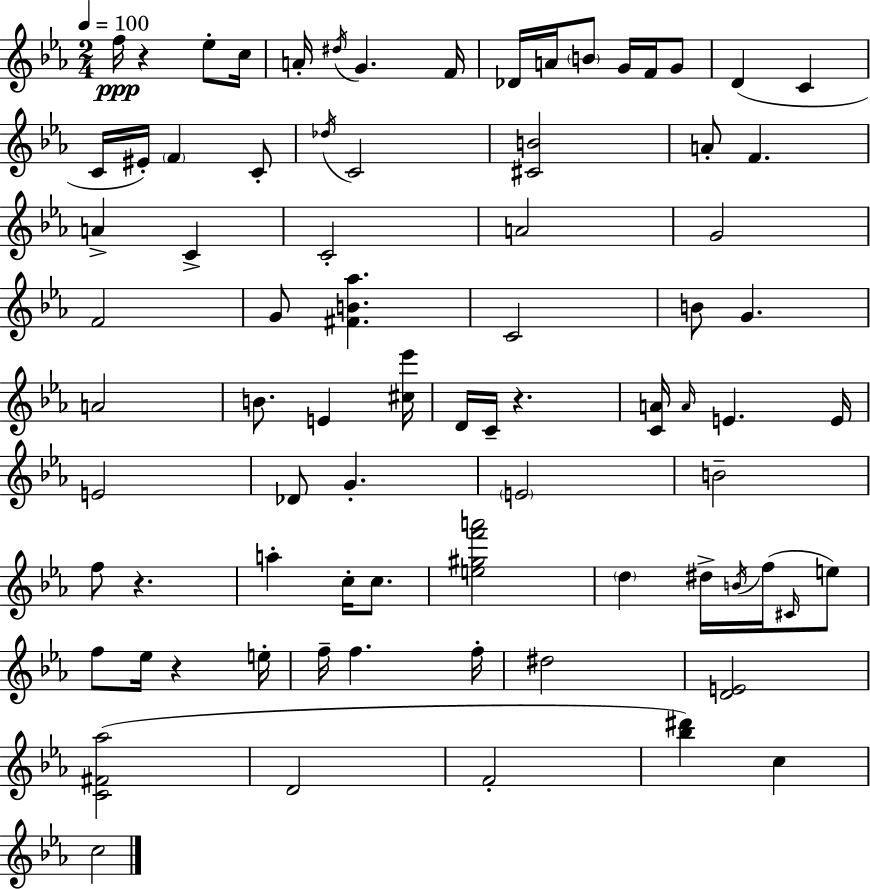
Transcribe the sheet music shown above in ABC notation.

X:1
T:
M:2/4
L:1/8
Q:1/4=100
K:Eb
!ppp!f/2 z2 .e c/2 | .=A/2 {/^d/2} G3 F/2 | _D/2 =A/2 =B G/2 F/2 G | (D2 C2 |
C/2 .^E/2) F2 .C | {/_d/2} C4 | [^C=B]4 | .=A F3 |
!accent!=A2 !accent!C2 | .C4 | =A4 | G4 |
F4 | G [^F=Ba]3 | C4 | =B G3 |
=A4 | =B3/2 =E2 [^c_e']/2 | D/2 !tenuto!C/2 z3 | [C=A]/2 {=A/2} =E3 =E/2 |
=E4 | _D .G3 | =E4 | !tenuto!=B4 |
f z3 | .=a2 .c/2 c3/2 | [=e^gf'=a']4 | d2 !accent!^d/2 {/=B/2} (f/2 {^C/2} =e) |
f e/2 z2 .=e/2 | !tenuto!f/2 f3 .f/2 | ^d4 | [D=E]4 |
([C^Fa]4 | D4 | .F4 | [b^d']2) c2 |
c4 |]